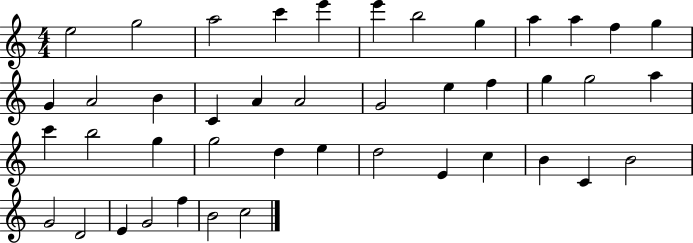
X:1
T:
M:4/4
L:1/8
K:C
e4 g4 | a4 c'2 e'2 | e'2 b4 g2 | a2 a2 f2 g2 |
G2 A4 B2 | C2 A2 A4 | G4 e2 f2 | g2 g4 a2 |
c'2 b4 g2 | g4 d2 e2 | d4 E2 c2 | B2 C2 B4 |
G4 D4 | E2 G4 f2 | B4 c4 |]